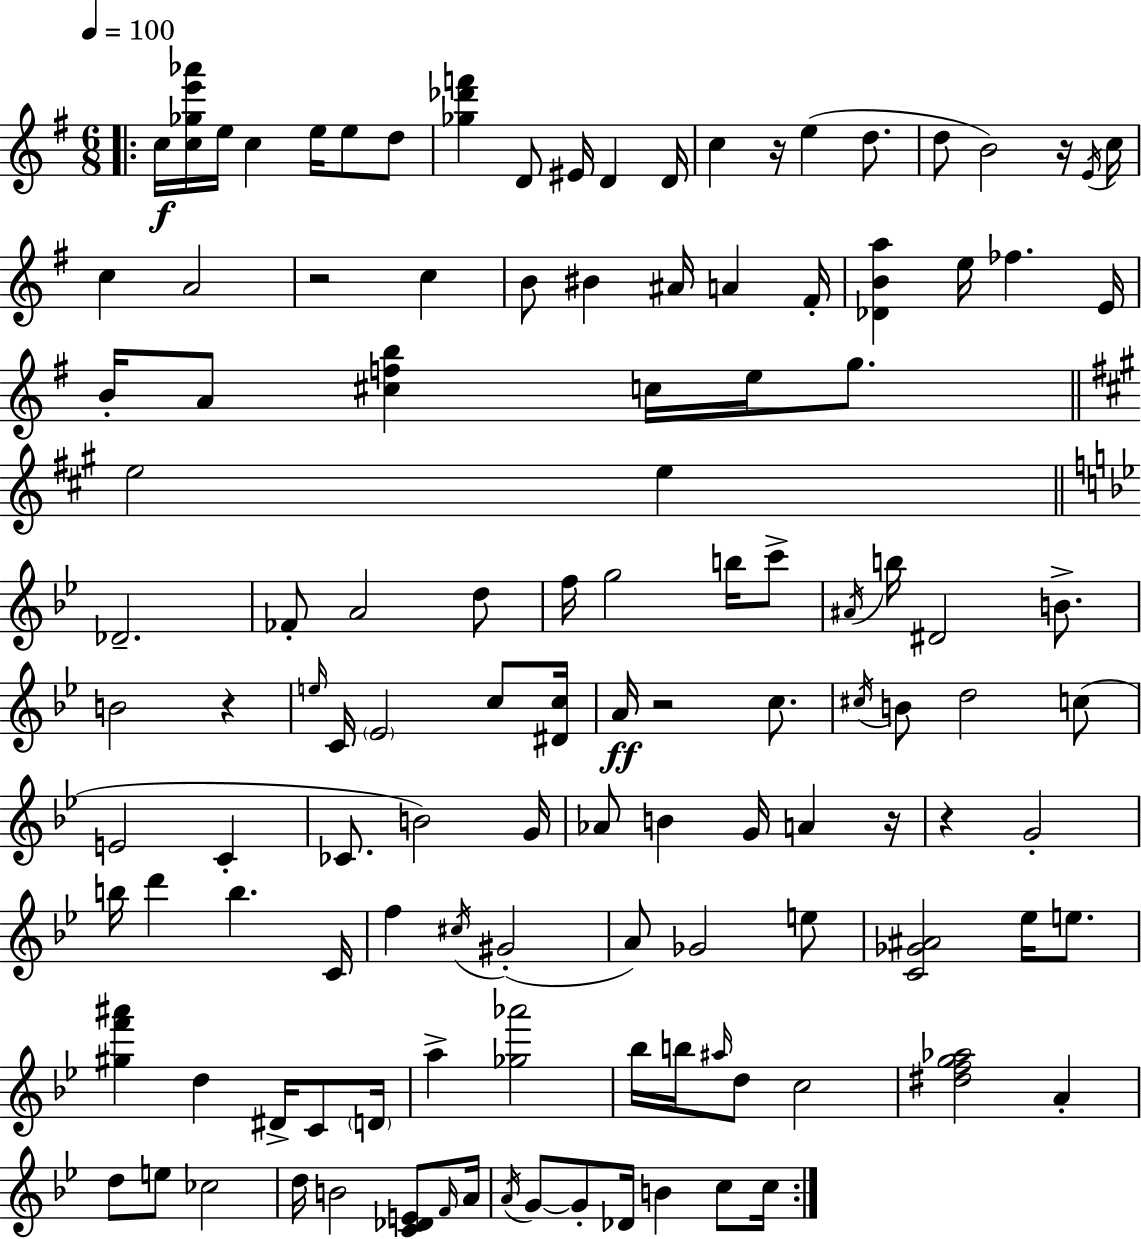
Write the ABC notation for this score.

X:1
T:
M:6/8
L:1/8
Q:1/4=100
K:G
|: !f!c/2 [c_ge'_a']/2 e/2 c2 e/2 e d | [_g_d'=f']2 =D ^E/2 =D2 =D/2 | c2 z/2 (e2 d3/2 | d B4) z/2 {/E/2} c/2 |
c2 A4 | z4 c2 | B ^B2 ^A/2 =A2 .F/2 | [_DBa]2 e/2 _f3 E/2 |
.B/2 A [^c=fb]2 =c/2 e/2 g3/2 ||
K:A
e4 e2 ||
K:Gm
!tenuto!_D6 | ._F A4 d | f/2 g4 =b/2 !accent!c' | {/^A/2} =b/2 ^D4 !accent!=B3/2 |
=B4 z2 | {=e/2} C/2 _E4 c [^Dc]/2 | !ff!A/2 z4 c3/2 | {/^c/2} =B d4 (=c |
=E4 .C2 | _C3/2 =B4) G/2 | _A =B2 G/2 =A2 z/2 | z2 .G4 |
=b/2 d'2 =b3 C/2 | f2 {/^c/2} (.^G4 | A) _G4 =e | [C_G^A]4 e/2 =e3/2 |
[^gf'^a']2 d2 !accent!^D/2 C =D/2 | !accent!a2 [_g_a']4 | b/2 =b/2 {^a/2} d c4 | [^dfg_a]4 .=A2 |
d =e _c4 | d/2 =B4 [C_D=E] {F/2} A/2 | {/A/2} G- .G _D/2 =B2 c c/2 :|